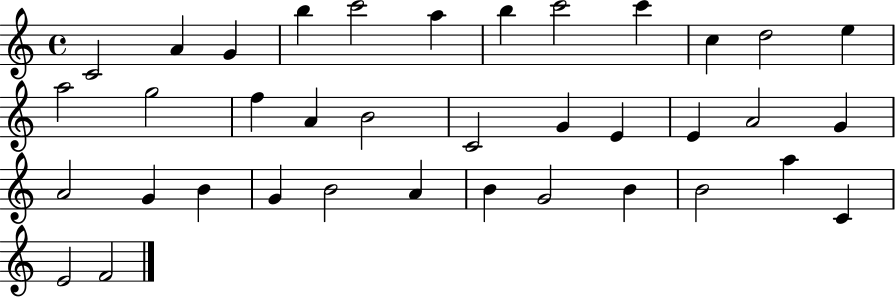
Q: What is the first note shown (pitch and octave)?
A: C4